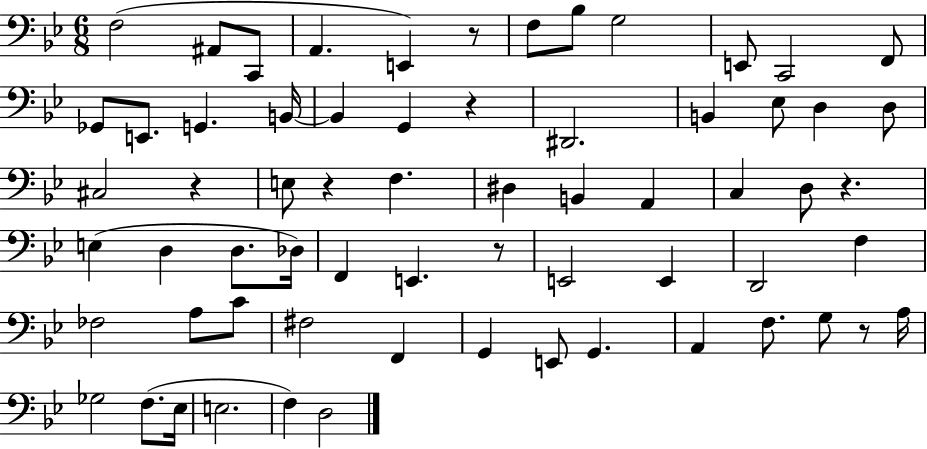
F3/h A#2/e C2/e A2/q. E2/q R/e F3/e Bb3/e G3/h E2/e C2/h F2/e Gb2/e E2/e. G2/q. B2/s B2/q G2/q R/q D#2/h. B2/q Eb3/e D3/q D3/e C#3/h R/q E3/e R/q F3/q. D#3/q B2/q A2/q C3/q D3/e R/q. E3/q D3/q D3/e. Db3/s F2/q E2/q. R/e E2/h E2/q D2/h F3/q Fb3/h A3/e C4/e F#3/h F2/q G2/q E2/e G2/q. A2/q F3/e. G3/e R/e A3/s Gb3/h F3/e. Eb3/s E3/h. F3/q D3/h